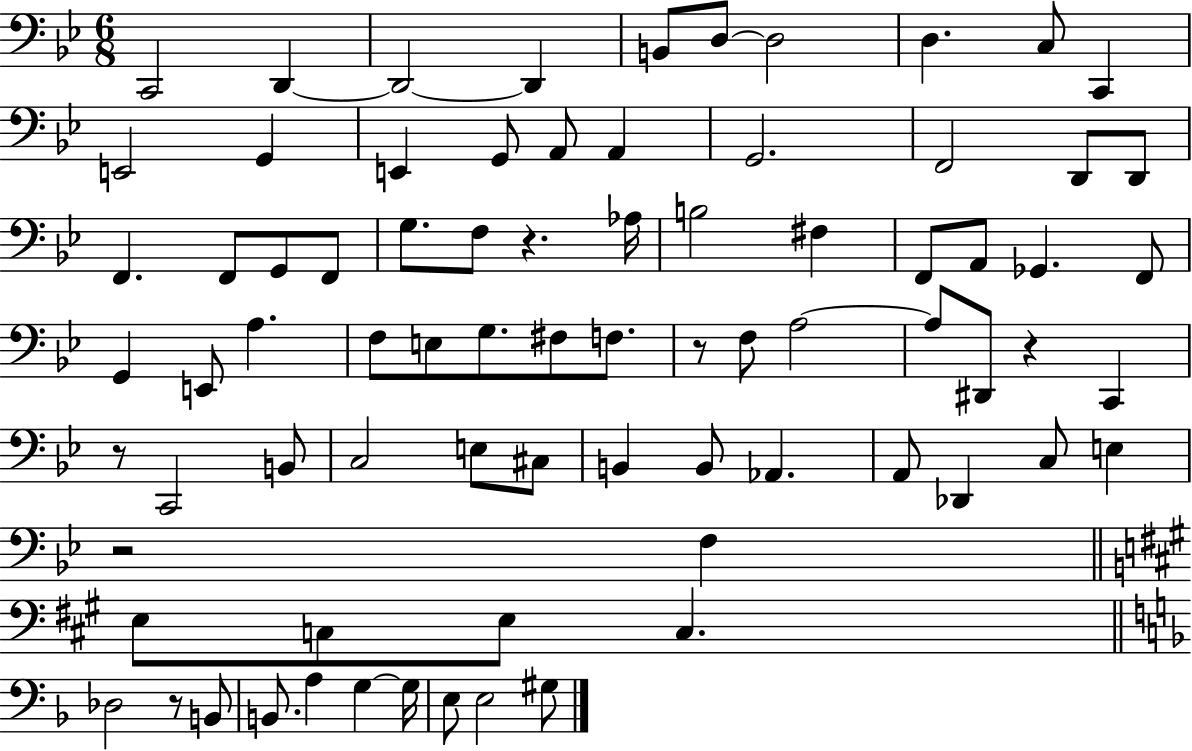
{
  \clef bass
  \numericTimeSignature
  \time 6/8
  \key bes \major
  c,2 d,4~ | d,2~ d,4 | b,8 d8~ d2 | d4. c8 c,4 | \break e,2 g,4 | e,4 g,8 a,8 a,4 | g,2. | f,2 d,8 d,8 | \break f,4. f,8 g,8 f,8 | g8. f8 r4. aes16 | b2 fis4 | f,8 a,8 ges,4. f,8 | \break g,4 e,8 a4. | f8 e8 g8. fis8 f8. | r8 f8 a2~ | a8 dis,8 r4 c,4 | \break r8 c,2 b,8 | c2 e8 cis8 | b,4 b,8 aes,4. | a,8 des,4 c8 e4 | \break r2 f4 | \bar "||" \break \key a \major e8 c8 e8 c4. | \bar "||" \break \key f \major des2 r8 b,8 | b,8. a4 g4~ g16 | e8 e2 gis8 | \bar "|."
}